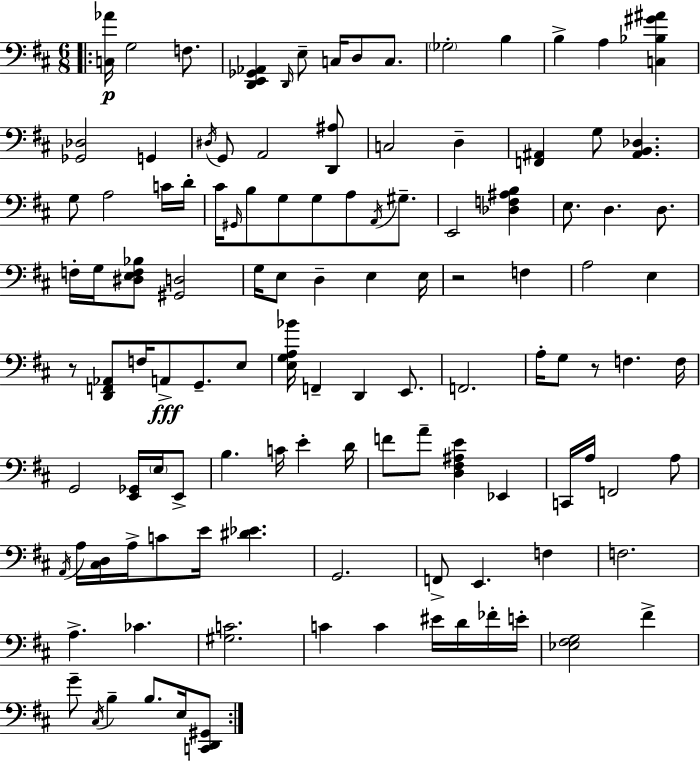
{
  \clef bass
  \numericTimeSignature
  \time 6/8
  \key d \major
  \repeat volta 2 { \bar ".|:" <c aes'>16\p g2 f8. | <d, e, ges, aes,>4 \grace { d,16 } e8-- c16 d8 c8. | \parenthesize ges2-. b4 | b4-> a4 <c bes gis' ais'>4 | \break <ges, des>2 g,4 | \acciaccatura { dis16 } g,8 a,2 <d, ais>8 | c2 d4-- | <f, ais,>4 g8 <ais, b, des>4. | \break g8 a2 c'16 d'16-. | cis'16 \grace { gis,16 } b8 g8 g8 a8 \acciaccatura { a,16 } gis8.-- | e,2 <des f ais b>4 | e8. d4. d8. | \break f16-. g16 <dis e f bes>8 <gis, d>2 | g16 e8 d4-- e4 e16 | r2 f4 | a2 e4 | \break r8 <d, f, aes,>8 f16 a,8->\fff g,8.-- e8 | <e g a bes'>16 f,4-- d,4 e,8. | f,2. | a16-. g8 r8 f4. f16 | \break g,2 <e, ges,>16 \parenthesize e16 e,8-> | b4. c'16 e'4-. d'16 | f'8 a'8-- <d fis ais e'>4 ees,4 | c,16 a16 f,2 a8 | \break \acciaccatura { a,16 } a16 <cis d>16 a16-> c'8 e'16 <dis' ees'>4. | g,2. | f,8-> e,4. f4 | f2. | \break a4.-> ces'4. | <gis c'>2. | c'4 c'4 eis'16 d'16 fes'16-. e'16-. | <ees fis g>2 fis'4-> | \break g'8-- \acciaccatura { cis16 } b4-- b8. e16 <c, d, gis,>8 | }
}